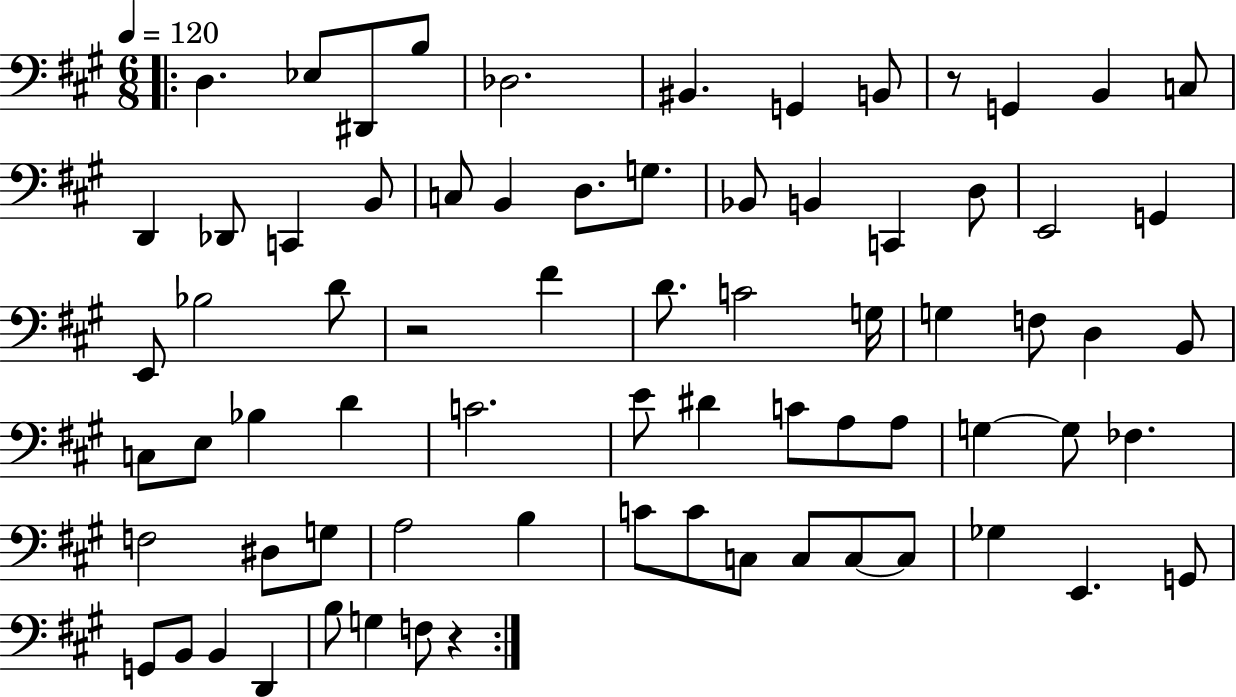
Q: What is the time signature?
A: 6/8